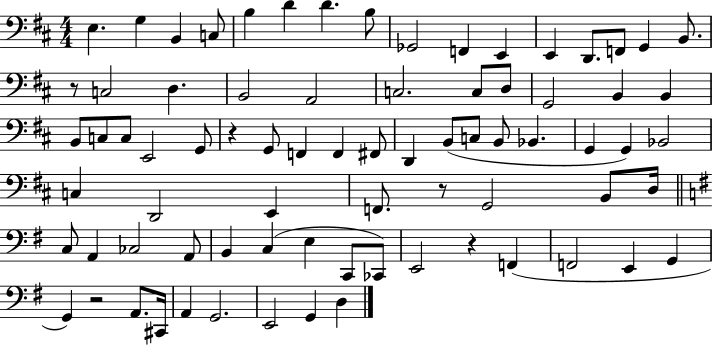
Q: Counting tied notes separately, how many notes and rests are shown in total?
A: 77